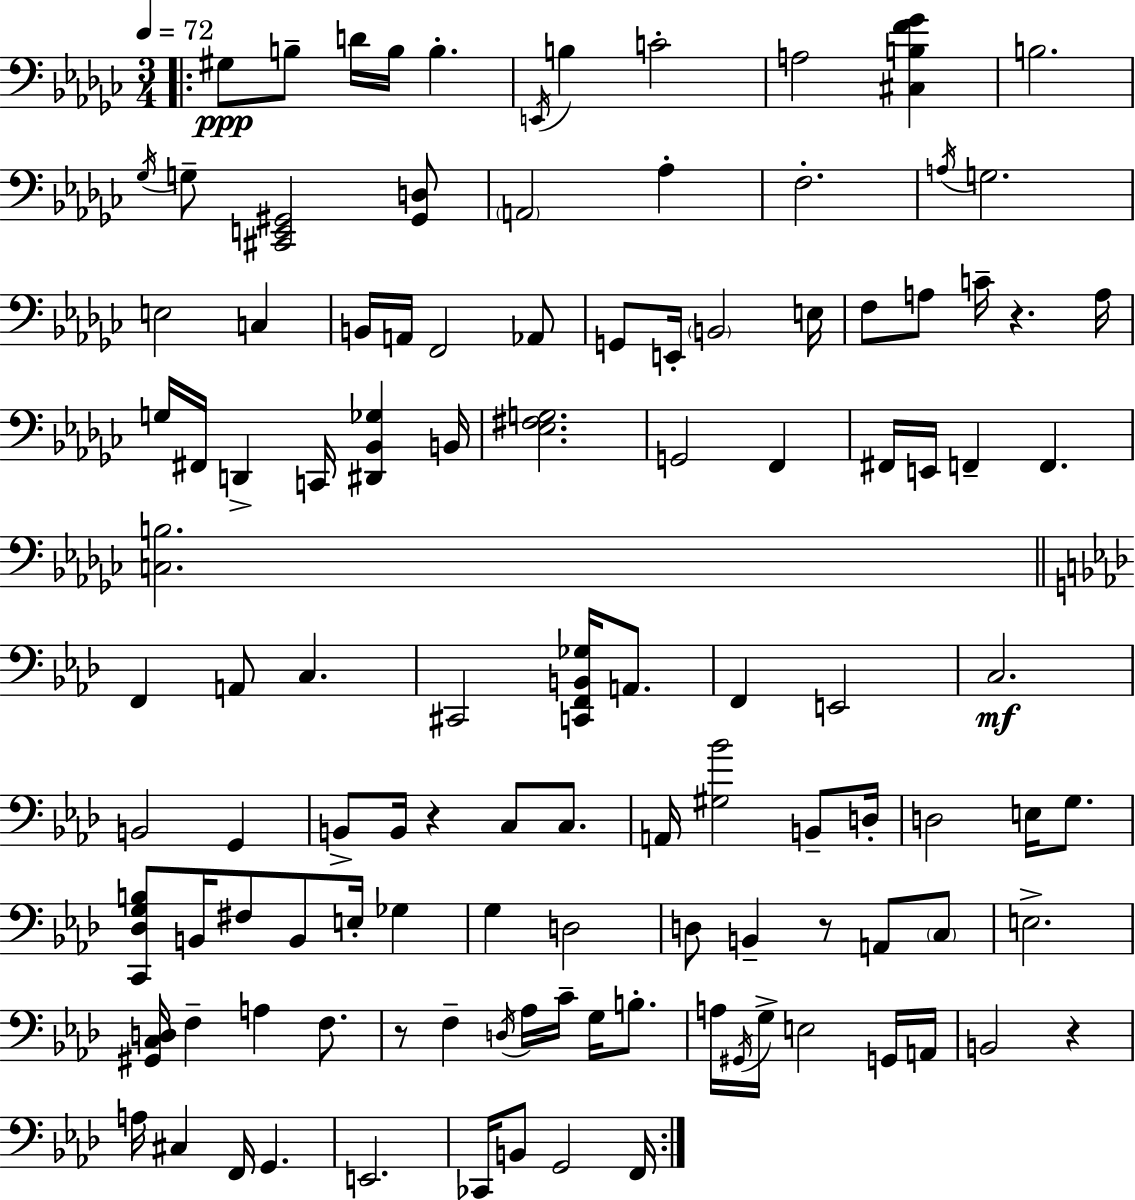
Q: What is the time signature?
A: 3/4